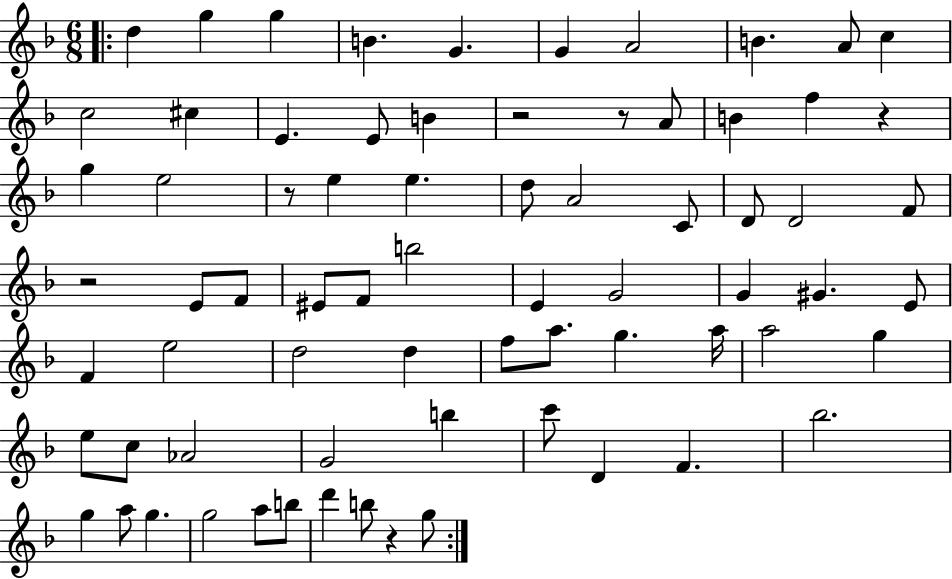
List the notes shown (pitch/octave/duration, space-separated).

D5/q G5/q G5/q B4/q. G4/q. G4/q A4/h B4/q. A4/e C5/q C5/h C#5/q E4/q. E4/e B4/q R/h R/e A4/e B4/q F5/q R/q G5/q E5/h R/e E5/q E5/q. D5/e A4/h C4/e D4/e D4/h F4/e R/h E4/e F4/e E#4/e F4/e B5/h E4/q G4/h G4/q G#4/q. E4/e F4/q E5/h D5/h D5/q F5/e A5/e. G5/q. A5/s A5/h G5/q E5/e C5/e Ab4/h G4/h B5/q C6/e D4/q F4/q. Bb5/h. G5/q A5/e G5/q. G5/h A5/e B5/e D6/q B5/e R/q G5/e